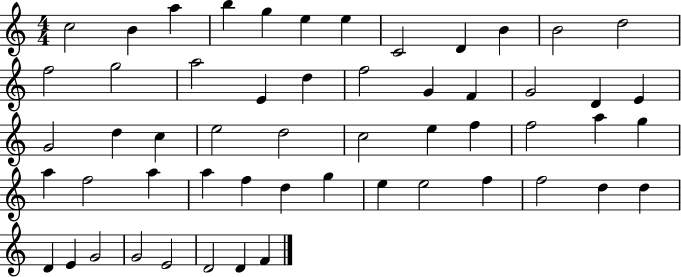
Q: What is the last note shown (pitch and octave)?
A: F4